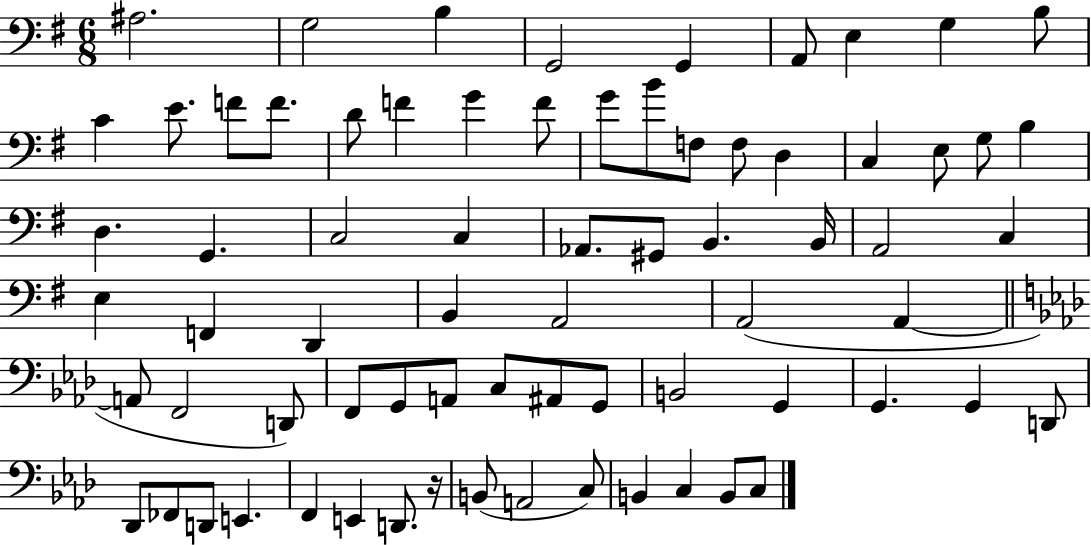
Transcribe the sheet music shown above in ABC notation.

X:1
T:
M:6/8
L:1/8
K:G clef=bass
^A,6 | G,4 B,2 | G,,4 G,,2 | A,, E,2 G,2 B, |
C2 E3/2 =F =F3/2 | D =F2 G2 =F | G B =F, =F, D,2 | C,2 E, G, B,2 |
D,3 G,,3 | C,4 C,2 | _A,,3/2 ^G,, B,,3 B,,/2 | A,,4 C,2 |
E,2 =F,,2 D,,2 | B,,2 A,,4 | (A,,4 A,,2- ||
K:Ab clef=bass
=A,, F,,4 =D,,) | F,, G,, =A,, C, ^A,, G,, | =B,,4 G,,2 | G,,3 G,,2 =D,, |
D,, _F,, =D,, =E,,3 | F,,2 =E,,2 =D,,3/2 z/2 | (=B,, =A,,4 C,) | =B,,2 C,2 =B,, C, |]